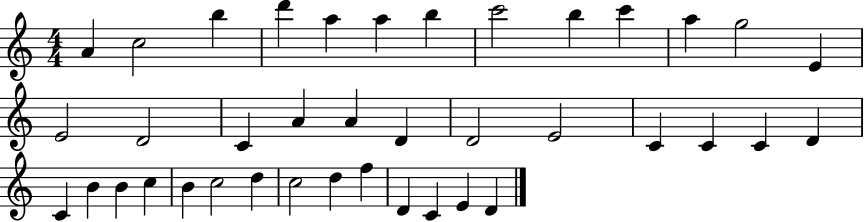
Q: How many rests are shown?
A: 0